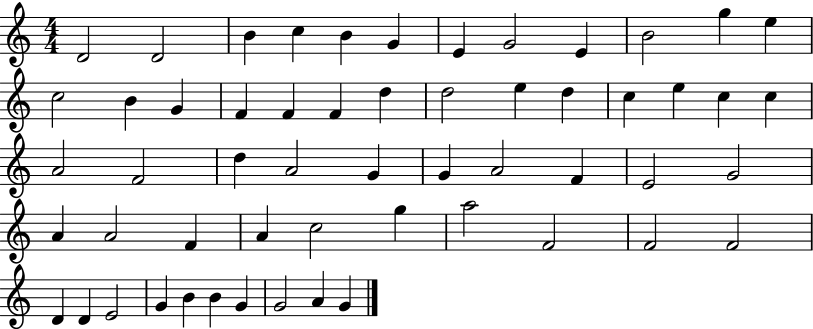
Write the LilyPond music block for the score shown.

{
  \clef treble
  \numericTimeSignature
  \time 4/4
  \key c \major
  d'2 d'2 | b'4 c''4 b'4 g'4 | e'4 g'2 e'4 | b'2 g''4 e''4 | \break c''2 b'4 g'4 | f'4 f'4 f'4 d''4 | d''2 e''4 d''4 | c''4 e''4 c''4 c''4 | \break a'2 f'2 | d''4 a'2 g'4 | g'4 a'2 f'4 | e'2 g'2 | \break a'4 a'2 f'4 | a'4 c''2 g''4 | a''2 f'2 | f'2 f'2 | \break d'4 d'4 e'2 | g'4 b'4 b'4 g'4 | g'2 a'4 g'4 | \bar "|."
}